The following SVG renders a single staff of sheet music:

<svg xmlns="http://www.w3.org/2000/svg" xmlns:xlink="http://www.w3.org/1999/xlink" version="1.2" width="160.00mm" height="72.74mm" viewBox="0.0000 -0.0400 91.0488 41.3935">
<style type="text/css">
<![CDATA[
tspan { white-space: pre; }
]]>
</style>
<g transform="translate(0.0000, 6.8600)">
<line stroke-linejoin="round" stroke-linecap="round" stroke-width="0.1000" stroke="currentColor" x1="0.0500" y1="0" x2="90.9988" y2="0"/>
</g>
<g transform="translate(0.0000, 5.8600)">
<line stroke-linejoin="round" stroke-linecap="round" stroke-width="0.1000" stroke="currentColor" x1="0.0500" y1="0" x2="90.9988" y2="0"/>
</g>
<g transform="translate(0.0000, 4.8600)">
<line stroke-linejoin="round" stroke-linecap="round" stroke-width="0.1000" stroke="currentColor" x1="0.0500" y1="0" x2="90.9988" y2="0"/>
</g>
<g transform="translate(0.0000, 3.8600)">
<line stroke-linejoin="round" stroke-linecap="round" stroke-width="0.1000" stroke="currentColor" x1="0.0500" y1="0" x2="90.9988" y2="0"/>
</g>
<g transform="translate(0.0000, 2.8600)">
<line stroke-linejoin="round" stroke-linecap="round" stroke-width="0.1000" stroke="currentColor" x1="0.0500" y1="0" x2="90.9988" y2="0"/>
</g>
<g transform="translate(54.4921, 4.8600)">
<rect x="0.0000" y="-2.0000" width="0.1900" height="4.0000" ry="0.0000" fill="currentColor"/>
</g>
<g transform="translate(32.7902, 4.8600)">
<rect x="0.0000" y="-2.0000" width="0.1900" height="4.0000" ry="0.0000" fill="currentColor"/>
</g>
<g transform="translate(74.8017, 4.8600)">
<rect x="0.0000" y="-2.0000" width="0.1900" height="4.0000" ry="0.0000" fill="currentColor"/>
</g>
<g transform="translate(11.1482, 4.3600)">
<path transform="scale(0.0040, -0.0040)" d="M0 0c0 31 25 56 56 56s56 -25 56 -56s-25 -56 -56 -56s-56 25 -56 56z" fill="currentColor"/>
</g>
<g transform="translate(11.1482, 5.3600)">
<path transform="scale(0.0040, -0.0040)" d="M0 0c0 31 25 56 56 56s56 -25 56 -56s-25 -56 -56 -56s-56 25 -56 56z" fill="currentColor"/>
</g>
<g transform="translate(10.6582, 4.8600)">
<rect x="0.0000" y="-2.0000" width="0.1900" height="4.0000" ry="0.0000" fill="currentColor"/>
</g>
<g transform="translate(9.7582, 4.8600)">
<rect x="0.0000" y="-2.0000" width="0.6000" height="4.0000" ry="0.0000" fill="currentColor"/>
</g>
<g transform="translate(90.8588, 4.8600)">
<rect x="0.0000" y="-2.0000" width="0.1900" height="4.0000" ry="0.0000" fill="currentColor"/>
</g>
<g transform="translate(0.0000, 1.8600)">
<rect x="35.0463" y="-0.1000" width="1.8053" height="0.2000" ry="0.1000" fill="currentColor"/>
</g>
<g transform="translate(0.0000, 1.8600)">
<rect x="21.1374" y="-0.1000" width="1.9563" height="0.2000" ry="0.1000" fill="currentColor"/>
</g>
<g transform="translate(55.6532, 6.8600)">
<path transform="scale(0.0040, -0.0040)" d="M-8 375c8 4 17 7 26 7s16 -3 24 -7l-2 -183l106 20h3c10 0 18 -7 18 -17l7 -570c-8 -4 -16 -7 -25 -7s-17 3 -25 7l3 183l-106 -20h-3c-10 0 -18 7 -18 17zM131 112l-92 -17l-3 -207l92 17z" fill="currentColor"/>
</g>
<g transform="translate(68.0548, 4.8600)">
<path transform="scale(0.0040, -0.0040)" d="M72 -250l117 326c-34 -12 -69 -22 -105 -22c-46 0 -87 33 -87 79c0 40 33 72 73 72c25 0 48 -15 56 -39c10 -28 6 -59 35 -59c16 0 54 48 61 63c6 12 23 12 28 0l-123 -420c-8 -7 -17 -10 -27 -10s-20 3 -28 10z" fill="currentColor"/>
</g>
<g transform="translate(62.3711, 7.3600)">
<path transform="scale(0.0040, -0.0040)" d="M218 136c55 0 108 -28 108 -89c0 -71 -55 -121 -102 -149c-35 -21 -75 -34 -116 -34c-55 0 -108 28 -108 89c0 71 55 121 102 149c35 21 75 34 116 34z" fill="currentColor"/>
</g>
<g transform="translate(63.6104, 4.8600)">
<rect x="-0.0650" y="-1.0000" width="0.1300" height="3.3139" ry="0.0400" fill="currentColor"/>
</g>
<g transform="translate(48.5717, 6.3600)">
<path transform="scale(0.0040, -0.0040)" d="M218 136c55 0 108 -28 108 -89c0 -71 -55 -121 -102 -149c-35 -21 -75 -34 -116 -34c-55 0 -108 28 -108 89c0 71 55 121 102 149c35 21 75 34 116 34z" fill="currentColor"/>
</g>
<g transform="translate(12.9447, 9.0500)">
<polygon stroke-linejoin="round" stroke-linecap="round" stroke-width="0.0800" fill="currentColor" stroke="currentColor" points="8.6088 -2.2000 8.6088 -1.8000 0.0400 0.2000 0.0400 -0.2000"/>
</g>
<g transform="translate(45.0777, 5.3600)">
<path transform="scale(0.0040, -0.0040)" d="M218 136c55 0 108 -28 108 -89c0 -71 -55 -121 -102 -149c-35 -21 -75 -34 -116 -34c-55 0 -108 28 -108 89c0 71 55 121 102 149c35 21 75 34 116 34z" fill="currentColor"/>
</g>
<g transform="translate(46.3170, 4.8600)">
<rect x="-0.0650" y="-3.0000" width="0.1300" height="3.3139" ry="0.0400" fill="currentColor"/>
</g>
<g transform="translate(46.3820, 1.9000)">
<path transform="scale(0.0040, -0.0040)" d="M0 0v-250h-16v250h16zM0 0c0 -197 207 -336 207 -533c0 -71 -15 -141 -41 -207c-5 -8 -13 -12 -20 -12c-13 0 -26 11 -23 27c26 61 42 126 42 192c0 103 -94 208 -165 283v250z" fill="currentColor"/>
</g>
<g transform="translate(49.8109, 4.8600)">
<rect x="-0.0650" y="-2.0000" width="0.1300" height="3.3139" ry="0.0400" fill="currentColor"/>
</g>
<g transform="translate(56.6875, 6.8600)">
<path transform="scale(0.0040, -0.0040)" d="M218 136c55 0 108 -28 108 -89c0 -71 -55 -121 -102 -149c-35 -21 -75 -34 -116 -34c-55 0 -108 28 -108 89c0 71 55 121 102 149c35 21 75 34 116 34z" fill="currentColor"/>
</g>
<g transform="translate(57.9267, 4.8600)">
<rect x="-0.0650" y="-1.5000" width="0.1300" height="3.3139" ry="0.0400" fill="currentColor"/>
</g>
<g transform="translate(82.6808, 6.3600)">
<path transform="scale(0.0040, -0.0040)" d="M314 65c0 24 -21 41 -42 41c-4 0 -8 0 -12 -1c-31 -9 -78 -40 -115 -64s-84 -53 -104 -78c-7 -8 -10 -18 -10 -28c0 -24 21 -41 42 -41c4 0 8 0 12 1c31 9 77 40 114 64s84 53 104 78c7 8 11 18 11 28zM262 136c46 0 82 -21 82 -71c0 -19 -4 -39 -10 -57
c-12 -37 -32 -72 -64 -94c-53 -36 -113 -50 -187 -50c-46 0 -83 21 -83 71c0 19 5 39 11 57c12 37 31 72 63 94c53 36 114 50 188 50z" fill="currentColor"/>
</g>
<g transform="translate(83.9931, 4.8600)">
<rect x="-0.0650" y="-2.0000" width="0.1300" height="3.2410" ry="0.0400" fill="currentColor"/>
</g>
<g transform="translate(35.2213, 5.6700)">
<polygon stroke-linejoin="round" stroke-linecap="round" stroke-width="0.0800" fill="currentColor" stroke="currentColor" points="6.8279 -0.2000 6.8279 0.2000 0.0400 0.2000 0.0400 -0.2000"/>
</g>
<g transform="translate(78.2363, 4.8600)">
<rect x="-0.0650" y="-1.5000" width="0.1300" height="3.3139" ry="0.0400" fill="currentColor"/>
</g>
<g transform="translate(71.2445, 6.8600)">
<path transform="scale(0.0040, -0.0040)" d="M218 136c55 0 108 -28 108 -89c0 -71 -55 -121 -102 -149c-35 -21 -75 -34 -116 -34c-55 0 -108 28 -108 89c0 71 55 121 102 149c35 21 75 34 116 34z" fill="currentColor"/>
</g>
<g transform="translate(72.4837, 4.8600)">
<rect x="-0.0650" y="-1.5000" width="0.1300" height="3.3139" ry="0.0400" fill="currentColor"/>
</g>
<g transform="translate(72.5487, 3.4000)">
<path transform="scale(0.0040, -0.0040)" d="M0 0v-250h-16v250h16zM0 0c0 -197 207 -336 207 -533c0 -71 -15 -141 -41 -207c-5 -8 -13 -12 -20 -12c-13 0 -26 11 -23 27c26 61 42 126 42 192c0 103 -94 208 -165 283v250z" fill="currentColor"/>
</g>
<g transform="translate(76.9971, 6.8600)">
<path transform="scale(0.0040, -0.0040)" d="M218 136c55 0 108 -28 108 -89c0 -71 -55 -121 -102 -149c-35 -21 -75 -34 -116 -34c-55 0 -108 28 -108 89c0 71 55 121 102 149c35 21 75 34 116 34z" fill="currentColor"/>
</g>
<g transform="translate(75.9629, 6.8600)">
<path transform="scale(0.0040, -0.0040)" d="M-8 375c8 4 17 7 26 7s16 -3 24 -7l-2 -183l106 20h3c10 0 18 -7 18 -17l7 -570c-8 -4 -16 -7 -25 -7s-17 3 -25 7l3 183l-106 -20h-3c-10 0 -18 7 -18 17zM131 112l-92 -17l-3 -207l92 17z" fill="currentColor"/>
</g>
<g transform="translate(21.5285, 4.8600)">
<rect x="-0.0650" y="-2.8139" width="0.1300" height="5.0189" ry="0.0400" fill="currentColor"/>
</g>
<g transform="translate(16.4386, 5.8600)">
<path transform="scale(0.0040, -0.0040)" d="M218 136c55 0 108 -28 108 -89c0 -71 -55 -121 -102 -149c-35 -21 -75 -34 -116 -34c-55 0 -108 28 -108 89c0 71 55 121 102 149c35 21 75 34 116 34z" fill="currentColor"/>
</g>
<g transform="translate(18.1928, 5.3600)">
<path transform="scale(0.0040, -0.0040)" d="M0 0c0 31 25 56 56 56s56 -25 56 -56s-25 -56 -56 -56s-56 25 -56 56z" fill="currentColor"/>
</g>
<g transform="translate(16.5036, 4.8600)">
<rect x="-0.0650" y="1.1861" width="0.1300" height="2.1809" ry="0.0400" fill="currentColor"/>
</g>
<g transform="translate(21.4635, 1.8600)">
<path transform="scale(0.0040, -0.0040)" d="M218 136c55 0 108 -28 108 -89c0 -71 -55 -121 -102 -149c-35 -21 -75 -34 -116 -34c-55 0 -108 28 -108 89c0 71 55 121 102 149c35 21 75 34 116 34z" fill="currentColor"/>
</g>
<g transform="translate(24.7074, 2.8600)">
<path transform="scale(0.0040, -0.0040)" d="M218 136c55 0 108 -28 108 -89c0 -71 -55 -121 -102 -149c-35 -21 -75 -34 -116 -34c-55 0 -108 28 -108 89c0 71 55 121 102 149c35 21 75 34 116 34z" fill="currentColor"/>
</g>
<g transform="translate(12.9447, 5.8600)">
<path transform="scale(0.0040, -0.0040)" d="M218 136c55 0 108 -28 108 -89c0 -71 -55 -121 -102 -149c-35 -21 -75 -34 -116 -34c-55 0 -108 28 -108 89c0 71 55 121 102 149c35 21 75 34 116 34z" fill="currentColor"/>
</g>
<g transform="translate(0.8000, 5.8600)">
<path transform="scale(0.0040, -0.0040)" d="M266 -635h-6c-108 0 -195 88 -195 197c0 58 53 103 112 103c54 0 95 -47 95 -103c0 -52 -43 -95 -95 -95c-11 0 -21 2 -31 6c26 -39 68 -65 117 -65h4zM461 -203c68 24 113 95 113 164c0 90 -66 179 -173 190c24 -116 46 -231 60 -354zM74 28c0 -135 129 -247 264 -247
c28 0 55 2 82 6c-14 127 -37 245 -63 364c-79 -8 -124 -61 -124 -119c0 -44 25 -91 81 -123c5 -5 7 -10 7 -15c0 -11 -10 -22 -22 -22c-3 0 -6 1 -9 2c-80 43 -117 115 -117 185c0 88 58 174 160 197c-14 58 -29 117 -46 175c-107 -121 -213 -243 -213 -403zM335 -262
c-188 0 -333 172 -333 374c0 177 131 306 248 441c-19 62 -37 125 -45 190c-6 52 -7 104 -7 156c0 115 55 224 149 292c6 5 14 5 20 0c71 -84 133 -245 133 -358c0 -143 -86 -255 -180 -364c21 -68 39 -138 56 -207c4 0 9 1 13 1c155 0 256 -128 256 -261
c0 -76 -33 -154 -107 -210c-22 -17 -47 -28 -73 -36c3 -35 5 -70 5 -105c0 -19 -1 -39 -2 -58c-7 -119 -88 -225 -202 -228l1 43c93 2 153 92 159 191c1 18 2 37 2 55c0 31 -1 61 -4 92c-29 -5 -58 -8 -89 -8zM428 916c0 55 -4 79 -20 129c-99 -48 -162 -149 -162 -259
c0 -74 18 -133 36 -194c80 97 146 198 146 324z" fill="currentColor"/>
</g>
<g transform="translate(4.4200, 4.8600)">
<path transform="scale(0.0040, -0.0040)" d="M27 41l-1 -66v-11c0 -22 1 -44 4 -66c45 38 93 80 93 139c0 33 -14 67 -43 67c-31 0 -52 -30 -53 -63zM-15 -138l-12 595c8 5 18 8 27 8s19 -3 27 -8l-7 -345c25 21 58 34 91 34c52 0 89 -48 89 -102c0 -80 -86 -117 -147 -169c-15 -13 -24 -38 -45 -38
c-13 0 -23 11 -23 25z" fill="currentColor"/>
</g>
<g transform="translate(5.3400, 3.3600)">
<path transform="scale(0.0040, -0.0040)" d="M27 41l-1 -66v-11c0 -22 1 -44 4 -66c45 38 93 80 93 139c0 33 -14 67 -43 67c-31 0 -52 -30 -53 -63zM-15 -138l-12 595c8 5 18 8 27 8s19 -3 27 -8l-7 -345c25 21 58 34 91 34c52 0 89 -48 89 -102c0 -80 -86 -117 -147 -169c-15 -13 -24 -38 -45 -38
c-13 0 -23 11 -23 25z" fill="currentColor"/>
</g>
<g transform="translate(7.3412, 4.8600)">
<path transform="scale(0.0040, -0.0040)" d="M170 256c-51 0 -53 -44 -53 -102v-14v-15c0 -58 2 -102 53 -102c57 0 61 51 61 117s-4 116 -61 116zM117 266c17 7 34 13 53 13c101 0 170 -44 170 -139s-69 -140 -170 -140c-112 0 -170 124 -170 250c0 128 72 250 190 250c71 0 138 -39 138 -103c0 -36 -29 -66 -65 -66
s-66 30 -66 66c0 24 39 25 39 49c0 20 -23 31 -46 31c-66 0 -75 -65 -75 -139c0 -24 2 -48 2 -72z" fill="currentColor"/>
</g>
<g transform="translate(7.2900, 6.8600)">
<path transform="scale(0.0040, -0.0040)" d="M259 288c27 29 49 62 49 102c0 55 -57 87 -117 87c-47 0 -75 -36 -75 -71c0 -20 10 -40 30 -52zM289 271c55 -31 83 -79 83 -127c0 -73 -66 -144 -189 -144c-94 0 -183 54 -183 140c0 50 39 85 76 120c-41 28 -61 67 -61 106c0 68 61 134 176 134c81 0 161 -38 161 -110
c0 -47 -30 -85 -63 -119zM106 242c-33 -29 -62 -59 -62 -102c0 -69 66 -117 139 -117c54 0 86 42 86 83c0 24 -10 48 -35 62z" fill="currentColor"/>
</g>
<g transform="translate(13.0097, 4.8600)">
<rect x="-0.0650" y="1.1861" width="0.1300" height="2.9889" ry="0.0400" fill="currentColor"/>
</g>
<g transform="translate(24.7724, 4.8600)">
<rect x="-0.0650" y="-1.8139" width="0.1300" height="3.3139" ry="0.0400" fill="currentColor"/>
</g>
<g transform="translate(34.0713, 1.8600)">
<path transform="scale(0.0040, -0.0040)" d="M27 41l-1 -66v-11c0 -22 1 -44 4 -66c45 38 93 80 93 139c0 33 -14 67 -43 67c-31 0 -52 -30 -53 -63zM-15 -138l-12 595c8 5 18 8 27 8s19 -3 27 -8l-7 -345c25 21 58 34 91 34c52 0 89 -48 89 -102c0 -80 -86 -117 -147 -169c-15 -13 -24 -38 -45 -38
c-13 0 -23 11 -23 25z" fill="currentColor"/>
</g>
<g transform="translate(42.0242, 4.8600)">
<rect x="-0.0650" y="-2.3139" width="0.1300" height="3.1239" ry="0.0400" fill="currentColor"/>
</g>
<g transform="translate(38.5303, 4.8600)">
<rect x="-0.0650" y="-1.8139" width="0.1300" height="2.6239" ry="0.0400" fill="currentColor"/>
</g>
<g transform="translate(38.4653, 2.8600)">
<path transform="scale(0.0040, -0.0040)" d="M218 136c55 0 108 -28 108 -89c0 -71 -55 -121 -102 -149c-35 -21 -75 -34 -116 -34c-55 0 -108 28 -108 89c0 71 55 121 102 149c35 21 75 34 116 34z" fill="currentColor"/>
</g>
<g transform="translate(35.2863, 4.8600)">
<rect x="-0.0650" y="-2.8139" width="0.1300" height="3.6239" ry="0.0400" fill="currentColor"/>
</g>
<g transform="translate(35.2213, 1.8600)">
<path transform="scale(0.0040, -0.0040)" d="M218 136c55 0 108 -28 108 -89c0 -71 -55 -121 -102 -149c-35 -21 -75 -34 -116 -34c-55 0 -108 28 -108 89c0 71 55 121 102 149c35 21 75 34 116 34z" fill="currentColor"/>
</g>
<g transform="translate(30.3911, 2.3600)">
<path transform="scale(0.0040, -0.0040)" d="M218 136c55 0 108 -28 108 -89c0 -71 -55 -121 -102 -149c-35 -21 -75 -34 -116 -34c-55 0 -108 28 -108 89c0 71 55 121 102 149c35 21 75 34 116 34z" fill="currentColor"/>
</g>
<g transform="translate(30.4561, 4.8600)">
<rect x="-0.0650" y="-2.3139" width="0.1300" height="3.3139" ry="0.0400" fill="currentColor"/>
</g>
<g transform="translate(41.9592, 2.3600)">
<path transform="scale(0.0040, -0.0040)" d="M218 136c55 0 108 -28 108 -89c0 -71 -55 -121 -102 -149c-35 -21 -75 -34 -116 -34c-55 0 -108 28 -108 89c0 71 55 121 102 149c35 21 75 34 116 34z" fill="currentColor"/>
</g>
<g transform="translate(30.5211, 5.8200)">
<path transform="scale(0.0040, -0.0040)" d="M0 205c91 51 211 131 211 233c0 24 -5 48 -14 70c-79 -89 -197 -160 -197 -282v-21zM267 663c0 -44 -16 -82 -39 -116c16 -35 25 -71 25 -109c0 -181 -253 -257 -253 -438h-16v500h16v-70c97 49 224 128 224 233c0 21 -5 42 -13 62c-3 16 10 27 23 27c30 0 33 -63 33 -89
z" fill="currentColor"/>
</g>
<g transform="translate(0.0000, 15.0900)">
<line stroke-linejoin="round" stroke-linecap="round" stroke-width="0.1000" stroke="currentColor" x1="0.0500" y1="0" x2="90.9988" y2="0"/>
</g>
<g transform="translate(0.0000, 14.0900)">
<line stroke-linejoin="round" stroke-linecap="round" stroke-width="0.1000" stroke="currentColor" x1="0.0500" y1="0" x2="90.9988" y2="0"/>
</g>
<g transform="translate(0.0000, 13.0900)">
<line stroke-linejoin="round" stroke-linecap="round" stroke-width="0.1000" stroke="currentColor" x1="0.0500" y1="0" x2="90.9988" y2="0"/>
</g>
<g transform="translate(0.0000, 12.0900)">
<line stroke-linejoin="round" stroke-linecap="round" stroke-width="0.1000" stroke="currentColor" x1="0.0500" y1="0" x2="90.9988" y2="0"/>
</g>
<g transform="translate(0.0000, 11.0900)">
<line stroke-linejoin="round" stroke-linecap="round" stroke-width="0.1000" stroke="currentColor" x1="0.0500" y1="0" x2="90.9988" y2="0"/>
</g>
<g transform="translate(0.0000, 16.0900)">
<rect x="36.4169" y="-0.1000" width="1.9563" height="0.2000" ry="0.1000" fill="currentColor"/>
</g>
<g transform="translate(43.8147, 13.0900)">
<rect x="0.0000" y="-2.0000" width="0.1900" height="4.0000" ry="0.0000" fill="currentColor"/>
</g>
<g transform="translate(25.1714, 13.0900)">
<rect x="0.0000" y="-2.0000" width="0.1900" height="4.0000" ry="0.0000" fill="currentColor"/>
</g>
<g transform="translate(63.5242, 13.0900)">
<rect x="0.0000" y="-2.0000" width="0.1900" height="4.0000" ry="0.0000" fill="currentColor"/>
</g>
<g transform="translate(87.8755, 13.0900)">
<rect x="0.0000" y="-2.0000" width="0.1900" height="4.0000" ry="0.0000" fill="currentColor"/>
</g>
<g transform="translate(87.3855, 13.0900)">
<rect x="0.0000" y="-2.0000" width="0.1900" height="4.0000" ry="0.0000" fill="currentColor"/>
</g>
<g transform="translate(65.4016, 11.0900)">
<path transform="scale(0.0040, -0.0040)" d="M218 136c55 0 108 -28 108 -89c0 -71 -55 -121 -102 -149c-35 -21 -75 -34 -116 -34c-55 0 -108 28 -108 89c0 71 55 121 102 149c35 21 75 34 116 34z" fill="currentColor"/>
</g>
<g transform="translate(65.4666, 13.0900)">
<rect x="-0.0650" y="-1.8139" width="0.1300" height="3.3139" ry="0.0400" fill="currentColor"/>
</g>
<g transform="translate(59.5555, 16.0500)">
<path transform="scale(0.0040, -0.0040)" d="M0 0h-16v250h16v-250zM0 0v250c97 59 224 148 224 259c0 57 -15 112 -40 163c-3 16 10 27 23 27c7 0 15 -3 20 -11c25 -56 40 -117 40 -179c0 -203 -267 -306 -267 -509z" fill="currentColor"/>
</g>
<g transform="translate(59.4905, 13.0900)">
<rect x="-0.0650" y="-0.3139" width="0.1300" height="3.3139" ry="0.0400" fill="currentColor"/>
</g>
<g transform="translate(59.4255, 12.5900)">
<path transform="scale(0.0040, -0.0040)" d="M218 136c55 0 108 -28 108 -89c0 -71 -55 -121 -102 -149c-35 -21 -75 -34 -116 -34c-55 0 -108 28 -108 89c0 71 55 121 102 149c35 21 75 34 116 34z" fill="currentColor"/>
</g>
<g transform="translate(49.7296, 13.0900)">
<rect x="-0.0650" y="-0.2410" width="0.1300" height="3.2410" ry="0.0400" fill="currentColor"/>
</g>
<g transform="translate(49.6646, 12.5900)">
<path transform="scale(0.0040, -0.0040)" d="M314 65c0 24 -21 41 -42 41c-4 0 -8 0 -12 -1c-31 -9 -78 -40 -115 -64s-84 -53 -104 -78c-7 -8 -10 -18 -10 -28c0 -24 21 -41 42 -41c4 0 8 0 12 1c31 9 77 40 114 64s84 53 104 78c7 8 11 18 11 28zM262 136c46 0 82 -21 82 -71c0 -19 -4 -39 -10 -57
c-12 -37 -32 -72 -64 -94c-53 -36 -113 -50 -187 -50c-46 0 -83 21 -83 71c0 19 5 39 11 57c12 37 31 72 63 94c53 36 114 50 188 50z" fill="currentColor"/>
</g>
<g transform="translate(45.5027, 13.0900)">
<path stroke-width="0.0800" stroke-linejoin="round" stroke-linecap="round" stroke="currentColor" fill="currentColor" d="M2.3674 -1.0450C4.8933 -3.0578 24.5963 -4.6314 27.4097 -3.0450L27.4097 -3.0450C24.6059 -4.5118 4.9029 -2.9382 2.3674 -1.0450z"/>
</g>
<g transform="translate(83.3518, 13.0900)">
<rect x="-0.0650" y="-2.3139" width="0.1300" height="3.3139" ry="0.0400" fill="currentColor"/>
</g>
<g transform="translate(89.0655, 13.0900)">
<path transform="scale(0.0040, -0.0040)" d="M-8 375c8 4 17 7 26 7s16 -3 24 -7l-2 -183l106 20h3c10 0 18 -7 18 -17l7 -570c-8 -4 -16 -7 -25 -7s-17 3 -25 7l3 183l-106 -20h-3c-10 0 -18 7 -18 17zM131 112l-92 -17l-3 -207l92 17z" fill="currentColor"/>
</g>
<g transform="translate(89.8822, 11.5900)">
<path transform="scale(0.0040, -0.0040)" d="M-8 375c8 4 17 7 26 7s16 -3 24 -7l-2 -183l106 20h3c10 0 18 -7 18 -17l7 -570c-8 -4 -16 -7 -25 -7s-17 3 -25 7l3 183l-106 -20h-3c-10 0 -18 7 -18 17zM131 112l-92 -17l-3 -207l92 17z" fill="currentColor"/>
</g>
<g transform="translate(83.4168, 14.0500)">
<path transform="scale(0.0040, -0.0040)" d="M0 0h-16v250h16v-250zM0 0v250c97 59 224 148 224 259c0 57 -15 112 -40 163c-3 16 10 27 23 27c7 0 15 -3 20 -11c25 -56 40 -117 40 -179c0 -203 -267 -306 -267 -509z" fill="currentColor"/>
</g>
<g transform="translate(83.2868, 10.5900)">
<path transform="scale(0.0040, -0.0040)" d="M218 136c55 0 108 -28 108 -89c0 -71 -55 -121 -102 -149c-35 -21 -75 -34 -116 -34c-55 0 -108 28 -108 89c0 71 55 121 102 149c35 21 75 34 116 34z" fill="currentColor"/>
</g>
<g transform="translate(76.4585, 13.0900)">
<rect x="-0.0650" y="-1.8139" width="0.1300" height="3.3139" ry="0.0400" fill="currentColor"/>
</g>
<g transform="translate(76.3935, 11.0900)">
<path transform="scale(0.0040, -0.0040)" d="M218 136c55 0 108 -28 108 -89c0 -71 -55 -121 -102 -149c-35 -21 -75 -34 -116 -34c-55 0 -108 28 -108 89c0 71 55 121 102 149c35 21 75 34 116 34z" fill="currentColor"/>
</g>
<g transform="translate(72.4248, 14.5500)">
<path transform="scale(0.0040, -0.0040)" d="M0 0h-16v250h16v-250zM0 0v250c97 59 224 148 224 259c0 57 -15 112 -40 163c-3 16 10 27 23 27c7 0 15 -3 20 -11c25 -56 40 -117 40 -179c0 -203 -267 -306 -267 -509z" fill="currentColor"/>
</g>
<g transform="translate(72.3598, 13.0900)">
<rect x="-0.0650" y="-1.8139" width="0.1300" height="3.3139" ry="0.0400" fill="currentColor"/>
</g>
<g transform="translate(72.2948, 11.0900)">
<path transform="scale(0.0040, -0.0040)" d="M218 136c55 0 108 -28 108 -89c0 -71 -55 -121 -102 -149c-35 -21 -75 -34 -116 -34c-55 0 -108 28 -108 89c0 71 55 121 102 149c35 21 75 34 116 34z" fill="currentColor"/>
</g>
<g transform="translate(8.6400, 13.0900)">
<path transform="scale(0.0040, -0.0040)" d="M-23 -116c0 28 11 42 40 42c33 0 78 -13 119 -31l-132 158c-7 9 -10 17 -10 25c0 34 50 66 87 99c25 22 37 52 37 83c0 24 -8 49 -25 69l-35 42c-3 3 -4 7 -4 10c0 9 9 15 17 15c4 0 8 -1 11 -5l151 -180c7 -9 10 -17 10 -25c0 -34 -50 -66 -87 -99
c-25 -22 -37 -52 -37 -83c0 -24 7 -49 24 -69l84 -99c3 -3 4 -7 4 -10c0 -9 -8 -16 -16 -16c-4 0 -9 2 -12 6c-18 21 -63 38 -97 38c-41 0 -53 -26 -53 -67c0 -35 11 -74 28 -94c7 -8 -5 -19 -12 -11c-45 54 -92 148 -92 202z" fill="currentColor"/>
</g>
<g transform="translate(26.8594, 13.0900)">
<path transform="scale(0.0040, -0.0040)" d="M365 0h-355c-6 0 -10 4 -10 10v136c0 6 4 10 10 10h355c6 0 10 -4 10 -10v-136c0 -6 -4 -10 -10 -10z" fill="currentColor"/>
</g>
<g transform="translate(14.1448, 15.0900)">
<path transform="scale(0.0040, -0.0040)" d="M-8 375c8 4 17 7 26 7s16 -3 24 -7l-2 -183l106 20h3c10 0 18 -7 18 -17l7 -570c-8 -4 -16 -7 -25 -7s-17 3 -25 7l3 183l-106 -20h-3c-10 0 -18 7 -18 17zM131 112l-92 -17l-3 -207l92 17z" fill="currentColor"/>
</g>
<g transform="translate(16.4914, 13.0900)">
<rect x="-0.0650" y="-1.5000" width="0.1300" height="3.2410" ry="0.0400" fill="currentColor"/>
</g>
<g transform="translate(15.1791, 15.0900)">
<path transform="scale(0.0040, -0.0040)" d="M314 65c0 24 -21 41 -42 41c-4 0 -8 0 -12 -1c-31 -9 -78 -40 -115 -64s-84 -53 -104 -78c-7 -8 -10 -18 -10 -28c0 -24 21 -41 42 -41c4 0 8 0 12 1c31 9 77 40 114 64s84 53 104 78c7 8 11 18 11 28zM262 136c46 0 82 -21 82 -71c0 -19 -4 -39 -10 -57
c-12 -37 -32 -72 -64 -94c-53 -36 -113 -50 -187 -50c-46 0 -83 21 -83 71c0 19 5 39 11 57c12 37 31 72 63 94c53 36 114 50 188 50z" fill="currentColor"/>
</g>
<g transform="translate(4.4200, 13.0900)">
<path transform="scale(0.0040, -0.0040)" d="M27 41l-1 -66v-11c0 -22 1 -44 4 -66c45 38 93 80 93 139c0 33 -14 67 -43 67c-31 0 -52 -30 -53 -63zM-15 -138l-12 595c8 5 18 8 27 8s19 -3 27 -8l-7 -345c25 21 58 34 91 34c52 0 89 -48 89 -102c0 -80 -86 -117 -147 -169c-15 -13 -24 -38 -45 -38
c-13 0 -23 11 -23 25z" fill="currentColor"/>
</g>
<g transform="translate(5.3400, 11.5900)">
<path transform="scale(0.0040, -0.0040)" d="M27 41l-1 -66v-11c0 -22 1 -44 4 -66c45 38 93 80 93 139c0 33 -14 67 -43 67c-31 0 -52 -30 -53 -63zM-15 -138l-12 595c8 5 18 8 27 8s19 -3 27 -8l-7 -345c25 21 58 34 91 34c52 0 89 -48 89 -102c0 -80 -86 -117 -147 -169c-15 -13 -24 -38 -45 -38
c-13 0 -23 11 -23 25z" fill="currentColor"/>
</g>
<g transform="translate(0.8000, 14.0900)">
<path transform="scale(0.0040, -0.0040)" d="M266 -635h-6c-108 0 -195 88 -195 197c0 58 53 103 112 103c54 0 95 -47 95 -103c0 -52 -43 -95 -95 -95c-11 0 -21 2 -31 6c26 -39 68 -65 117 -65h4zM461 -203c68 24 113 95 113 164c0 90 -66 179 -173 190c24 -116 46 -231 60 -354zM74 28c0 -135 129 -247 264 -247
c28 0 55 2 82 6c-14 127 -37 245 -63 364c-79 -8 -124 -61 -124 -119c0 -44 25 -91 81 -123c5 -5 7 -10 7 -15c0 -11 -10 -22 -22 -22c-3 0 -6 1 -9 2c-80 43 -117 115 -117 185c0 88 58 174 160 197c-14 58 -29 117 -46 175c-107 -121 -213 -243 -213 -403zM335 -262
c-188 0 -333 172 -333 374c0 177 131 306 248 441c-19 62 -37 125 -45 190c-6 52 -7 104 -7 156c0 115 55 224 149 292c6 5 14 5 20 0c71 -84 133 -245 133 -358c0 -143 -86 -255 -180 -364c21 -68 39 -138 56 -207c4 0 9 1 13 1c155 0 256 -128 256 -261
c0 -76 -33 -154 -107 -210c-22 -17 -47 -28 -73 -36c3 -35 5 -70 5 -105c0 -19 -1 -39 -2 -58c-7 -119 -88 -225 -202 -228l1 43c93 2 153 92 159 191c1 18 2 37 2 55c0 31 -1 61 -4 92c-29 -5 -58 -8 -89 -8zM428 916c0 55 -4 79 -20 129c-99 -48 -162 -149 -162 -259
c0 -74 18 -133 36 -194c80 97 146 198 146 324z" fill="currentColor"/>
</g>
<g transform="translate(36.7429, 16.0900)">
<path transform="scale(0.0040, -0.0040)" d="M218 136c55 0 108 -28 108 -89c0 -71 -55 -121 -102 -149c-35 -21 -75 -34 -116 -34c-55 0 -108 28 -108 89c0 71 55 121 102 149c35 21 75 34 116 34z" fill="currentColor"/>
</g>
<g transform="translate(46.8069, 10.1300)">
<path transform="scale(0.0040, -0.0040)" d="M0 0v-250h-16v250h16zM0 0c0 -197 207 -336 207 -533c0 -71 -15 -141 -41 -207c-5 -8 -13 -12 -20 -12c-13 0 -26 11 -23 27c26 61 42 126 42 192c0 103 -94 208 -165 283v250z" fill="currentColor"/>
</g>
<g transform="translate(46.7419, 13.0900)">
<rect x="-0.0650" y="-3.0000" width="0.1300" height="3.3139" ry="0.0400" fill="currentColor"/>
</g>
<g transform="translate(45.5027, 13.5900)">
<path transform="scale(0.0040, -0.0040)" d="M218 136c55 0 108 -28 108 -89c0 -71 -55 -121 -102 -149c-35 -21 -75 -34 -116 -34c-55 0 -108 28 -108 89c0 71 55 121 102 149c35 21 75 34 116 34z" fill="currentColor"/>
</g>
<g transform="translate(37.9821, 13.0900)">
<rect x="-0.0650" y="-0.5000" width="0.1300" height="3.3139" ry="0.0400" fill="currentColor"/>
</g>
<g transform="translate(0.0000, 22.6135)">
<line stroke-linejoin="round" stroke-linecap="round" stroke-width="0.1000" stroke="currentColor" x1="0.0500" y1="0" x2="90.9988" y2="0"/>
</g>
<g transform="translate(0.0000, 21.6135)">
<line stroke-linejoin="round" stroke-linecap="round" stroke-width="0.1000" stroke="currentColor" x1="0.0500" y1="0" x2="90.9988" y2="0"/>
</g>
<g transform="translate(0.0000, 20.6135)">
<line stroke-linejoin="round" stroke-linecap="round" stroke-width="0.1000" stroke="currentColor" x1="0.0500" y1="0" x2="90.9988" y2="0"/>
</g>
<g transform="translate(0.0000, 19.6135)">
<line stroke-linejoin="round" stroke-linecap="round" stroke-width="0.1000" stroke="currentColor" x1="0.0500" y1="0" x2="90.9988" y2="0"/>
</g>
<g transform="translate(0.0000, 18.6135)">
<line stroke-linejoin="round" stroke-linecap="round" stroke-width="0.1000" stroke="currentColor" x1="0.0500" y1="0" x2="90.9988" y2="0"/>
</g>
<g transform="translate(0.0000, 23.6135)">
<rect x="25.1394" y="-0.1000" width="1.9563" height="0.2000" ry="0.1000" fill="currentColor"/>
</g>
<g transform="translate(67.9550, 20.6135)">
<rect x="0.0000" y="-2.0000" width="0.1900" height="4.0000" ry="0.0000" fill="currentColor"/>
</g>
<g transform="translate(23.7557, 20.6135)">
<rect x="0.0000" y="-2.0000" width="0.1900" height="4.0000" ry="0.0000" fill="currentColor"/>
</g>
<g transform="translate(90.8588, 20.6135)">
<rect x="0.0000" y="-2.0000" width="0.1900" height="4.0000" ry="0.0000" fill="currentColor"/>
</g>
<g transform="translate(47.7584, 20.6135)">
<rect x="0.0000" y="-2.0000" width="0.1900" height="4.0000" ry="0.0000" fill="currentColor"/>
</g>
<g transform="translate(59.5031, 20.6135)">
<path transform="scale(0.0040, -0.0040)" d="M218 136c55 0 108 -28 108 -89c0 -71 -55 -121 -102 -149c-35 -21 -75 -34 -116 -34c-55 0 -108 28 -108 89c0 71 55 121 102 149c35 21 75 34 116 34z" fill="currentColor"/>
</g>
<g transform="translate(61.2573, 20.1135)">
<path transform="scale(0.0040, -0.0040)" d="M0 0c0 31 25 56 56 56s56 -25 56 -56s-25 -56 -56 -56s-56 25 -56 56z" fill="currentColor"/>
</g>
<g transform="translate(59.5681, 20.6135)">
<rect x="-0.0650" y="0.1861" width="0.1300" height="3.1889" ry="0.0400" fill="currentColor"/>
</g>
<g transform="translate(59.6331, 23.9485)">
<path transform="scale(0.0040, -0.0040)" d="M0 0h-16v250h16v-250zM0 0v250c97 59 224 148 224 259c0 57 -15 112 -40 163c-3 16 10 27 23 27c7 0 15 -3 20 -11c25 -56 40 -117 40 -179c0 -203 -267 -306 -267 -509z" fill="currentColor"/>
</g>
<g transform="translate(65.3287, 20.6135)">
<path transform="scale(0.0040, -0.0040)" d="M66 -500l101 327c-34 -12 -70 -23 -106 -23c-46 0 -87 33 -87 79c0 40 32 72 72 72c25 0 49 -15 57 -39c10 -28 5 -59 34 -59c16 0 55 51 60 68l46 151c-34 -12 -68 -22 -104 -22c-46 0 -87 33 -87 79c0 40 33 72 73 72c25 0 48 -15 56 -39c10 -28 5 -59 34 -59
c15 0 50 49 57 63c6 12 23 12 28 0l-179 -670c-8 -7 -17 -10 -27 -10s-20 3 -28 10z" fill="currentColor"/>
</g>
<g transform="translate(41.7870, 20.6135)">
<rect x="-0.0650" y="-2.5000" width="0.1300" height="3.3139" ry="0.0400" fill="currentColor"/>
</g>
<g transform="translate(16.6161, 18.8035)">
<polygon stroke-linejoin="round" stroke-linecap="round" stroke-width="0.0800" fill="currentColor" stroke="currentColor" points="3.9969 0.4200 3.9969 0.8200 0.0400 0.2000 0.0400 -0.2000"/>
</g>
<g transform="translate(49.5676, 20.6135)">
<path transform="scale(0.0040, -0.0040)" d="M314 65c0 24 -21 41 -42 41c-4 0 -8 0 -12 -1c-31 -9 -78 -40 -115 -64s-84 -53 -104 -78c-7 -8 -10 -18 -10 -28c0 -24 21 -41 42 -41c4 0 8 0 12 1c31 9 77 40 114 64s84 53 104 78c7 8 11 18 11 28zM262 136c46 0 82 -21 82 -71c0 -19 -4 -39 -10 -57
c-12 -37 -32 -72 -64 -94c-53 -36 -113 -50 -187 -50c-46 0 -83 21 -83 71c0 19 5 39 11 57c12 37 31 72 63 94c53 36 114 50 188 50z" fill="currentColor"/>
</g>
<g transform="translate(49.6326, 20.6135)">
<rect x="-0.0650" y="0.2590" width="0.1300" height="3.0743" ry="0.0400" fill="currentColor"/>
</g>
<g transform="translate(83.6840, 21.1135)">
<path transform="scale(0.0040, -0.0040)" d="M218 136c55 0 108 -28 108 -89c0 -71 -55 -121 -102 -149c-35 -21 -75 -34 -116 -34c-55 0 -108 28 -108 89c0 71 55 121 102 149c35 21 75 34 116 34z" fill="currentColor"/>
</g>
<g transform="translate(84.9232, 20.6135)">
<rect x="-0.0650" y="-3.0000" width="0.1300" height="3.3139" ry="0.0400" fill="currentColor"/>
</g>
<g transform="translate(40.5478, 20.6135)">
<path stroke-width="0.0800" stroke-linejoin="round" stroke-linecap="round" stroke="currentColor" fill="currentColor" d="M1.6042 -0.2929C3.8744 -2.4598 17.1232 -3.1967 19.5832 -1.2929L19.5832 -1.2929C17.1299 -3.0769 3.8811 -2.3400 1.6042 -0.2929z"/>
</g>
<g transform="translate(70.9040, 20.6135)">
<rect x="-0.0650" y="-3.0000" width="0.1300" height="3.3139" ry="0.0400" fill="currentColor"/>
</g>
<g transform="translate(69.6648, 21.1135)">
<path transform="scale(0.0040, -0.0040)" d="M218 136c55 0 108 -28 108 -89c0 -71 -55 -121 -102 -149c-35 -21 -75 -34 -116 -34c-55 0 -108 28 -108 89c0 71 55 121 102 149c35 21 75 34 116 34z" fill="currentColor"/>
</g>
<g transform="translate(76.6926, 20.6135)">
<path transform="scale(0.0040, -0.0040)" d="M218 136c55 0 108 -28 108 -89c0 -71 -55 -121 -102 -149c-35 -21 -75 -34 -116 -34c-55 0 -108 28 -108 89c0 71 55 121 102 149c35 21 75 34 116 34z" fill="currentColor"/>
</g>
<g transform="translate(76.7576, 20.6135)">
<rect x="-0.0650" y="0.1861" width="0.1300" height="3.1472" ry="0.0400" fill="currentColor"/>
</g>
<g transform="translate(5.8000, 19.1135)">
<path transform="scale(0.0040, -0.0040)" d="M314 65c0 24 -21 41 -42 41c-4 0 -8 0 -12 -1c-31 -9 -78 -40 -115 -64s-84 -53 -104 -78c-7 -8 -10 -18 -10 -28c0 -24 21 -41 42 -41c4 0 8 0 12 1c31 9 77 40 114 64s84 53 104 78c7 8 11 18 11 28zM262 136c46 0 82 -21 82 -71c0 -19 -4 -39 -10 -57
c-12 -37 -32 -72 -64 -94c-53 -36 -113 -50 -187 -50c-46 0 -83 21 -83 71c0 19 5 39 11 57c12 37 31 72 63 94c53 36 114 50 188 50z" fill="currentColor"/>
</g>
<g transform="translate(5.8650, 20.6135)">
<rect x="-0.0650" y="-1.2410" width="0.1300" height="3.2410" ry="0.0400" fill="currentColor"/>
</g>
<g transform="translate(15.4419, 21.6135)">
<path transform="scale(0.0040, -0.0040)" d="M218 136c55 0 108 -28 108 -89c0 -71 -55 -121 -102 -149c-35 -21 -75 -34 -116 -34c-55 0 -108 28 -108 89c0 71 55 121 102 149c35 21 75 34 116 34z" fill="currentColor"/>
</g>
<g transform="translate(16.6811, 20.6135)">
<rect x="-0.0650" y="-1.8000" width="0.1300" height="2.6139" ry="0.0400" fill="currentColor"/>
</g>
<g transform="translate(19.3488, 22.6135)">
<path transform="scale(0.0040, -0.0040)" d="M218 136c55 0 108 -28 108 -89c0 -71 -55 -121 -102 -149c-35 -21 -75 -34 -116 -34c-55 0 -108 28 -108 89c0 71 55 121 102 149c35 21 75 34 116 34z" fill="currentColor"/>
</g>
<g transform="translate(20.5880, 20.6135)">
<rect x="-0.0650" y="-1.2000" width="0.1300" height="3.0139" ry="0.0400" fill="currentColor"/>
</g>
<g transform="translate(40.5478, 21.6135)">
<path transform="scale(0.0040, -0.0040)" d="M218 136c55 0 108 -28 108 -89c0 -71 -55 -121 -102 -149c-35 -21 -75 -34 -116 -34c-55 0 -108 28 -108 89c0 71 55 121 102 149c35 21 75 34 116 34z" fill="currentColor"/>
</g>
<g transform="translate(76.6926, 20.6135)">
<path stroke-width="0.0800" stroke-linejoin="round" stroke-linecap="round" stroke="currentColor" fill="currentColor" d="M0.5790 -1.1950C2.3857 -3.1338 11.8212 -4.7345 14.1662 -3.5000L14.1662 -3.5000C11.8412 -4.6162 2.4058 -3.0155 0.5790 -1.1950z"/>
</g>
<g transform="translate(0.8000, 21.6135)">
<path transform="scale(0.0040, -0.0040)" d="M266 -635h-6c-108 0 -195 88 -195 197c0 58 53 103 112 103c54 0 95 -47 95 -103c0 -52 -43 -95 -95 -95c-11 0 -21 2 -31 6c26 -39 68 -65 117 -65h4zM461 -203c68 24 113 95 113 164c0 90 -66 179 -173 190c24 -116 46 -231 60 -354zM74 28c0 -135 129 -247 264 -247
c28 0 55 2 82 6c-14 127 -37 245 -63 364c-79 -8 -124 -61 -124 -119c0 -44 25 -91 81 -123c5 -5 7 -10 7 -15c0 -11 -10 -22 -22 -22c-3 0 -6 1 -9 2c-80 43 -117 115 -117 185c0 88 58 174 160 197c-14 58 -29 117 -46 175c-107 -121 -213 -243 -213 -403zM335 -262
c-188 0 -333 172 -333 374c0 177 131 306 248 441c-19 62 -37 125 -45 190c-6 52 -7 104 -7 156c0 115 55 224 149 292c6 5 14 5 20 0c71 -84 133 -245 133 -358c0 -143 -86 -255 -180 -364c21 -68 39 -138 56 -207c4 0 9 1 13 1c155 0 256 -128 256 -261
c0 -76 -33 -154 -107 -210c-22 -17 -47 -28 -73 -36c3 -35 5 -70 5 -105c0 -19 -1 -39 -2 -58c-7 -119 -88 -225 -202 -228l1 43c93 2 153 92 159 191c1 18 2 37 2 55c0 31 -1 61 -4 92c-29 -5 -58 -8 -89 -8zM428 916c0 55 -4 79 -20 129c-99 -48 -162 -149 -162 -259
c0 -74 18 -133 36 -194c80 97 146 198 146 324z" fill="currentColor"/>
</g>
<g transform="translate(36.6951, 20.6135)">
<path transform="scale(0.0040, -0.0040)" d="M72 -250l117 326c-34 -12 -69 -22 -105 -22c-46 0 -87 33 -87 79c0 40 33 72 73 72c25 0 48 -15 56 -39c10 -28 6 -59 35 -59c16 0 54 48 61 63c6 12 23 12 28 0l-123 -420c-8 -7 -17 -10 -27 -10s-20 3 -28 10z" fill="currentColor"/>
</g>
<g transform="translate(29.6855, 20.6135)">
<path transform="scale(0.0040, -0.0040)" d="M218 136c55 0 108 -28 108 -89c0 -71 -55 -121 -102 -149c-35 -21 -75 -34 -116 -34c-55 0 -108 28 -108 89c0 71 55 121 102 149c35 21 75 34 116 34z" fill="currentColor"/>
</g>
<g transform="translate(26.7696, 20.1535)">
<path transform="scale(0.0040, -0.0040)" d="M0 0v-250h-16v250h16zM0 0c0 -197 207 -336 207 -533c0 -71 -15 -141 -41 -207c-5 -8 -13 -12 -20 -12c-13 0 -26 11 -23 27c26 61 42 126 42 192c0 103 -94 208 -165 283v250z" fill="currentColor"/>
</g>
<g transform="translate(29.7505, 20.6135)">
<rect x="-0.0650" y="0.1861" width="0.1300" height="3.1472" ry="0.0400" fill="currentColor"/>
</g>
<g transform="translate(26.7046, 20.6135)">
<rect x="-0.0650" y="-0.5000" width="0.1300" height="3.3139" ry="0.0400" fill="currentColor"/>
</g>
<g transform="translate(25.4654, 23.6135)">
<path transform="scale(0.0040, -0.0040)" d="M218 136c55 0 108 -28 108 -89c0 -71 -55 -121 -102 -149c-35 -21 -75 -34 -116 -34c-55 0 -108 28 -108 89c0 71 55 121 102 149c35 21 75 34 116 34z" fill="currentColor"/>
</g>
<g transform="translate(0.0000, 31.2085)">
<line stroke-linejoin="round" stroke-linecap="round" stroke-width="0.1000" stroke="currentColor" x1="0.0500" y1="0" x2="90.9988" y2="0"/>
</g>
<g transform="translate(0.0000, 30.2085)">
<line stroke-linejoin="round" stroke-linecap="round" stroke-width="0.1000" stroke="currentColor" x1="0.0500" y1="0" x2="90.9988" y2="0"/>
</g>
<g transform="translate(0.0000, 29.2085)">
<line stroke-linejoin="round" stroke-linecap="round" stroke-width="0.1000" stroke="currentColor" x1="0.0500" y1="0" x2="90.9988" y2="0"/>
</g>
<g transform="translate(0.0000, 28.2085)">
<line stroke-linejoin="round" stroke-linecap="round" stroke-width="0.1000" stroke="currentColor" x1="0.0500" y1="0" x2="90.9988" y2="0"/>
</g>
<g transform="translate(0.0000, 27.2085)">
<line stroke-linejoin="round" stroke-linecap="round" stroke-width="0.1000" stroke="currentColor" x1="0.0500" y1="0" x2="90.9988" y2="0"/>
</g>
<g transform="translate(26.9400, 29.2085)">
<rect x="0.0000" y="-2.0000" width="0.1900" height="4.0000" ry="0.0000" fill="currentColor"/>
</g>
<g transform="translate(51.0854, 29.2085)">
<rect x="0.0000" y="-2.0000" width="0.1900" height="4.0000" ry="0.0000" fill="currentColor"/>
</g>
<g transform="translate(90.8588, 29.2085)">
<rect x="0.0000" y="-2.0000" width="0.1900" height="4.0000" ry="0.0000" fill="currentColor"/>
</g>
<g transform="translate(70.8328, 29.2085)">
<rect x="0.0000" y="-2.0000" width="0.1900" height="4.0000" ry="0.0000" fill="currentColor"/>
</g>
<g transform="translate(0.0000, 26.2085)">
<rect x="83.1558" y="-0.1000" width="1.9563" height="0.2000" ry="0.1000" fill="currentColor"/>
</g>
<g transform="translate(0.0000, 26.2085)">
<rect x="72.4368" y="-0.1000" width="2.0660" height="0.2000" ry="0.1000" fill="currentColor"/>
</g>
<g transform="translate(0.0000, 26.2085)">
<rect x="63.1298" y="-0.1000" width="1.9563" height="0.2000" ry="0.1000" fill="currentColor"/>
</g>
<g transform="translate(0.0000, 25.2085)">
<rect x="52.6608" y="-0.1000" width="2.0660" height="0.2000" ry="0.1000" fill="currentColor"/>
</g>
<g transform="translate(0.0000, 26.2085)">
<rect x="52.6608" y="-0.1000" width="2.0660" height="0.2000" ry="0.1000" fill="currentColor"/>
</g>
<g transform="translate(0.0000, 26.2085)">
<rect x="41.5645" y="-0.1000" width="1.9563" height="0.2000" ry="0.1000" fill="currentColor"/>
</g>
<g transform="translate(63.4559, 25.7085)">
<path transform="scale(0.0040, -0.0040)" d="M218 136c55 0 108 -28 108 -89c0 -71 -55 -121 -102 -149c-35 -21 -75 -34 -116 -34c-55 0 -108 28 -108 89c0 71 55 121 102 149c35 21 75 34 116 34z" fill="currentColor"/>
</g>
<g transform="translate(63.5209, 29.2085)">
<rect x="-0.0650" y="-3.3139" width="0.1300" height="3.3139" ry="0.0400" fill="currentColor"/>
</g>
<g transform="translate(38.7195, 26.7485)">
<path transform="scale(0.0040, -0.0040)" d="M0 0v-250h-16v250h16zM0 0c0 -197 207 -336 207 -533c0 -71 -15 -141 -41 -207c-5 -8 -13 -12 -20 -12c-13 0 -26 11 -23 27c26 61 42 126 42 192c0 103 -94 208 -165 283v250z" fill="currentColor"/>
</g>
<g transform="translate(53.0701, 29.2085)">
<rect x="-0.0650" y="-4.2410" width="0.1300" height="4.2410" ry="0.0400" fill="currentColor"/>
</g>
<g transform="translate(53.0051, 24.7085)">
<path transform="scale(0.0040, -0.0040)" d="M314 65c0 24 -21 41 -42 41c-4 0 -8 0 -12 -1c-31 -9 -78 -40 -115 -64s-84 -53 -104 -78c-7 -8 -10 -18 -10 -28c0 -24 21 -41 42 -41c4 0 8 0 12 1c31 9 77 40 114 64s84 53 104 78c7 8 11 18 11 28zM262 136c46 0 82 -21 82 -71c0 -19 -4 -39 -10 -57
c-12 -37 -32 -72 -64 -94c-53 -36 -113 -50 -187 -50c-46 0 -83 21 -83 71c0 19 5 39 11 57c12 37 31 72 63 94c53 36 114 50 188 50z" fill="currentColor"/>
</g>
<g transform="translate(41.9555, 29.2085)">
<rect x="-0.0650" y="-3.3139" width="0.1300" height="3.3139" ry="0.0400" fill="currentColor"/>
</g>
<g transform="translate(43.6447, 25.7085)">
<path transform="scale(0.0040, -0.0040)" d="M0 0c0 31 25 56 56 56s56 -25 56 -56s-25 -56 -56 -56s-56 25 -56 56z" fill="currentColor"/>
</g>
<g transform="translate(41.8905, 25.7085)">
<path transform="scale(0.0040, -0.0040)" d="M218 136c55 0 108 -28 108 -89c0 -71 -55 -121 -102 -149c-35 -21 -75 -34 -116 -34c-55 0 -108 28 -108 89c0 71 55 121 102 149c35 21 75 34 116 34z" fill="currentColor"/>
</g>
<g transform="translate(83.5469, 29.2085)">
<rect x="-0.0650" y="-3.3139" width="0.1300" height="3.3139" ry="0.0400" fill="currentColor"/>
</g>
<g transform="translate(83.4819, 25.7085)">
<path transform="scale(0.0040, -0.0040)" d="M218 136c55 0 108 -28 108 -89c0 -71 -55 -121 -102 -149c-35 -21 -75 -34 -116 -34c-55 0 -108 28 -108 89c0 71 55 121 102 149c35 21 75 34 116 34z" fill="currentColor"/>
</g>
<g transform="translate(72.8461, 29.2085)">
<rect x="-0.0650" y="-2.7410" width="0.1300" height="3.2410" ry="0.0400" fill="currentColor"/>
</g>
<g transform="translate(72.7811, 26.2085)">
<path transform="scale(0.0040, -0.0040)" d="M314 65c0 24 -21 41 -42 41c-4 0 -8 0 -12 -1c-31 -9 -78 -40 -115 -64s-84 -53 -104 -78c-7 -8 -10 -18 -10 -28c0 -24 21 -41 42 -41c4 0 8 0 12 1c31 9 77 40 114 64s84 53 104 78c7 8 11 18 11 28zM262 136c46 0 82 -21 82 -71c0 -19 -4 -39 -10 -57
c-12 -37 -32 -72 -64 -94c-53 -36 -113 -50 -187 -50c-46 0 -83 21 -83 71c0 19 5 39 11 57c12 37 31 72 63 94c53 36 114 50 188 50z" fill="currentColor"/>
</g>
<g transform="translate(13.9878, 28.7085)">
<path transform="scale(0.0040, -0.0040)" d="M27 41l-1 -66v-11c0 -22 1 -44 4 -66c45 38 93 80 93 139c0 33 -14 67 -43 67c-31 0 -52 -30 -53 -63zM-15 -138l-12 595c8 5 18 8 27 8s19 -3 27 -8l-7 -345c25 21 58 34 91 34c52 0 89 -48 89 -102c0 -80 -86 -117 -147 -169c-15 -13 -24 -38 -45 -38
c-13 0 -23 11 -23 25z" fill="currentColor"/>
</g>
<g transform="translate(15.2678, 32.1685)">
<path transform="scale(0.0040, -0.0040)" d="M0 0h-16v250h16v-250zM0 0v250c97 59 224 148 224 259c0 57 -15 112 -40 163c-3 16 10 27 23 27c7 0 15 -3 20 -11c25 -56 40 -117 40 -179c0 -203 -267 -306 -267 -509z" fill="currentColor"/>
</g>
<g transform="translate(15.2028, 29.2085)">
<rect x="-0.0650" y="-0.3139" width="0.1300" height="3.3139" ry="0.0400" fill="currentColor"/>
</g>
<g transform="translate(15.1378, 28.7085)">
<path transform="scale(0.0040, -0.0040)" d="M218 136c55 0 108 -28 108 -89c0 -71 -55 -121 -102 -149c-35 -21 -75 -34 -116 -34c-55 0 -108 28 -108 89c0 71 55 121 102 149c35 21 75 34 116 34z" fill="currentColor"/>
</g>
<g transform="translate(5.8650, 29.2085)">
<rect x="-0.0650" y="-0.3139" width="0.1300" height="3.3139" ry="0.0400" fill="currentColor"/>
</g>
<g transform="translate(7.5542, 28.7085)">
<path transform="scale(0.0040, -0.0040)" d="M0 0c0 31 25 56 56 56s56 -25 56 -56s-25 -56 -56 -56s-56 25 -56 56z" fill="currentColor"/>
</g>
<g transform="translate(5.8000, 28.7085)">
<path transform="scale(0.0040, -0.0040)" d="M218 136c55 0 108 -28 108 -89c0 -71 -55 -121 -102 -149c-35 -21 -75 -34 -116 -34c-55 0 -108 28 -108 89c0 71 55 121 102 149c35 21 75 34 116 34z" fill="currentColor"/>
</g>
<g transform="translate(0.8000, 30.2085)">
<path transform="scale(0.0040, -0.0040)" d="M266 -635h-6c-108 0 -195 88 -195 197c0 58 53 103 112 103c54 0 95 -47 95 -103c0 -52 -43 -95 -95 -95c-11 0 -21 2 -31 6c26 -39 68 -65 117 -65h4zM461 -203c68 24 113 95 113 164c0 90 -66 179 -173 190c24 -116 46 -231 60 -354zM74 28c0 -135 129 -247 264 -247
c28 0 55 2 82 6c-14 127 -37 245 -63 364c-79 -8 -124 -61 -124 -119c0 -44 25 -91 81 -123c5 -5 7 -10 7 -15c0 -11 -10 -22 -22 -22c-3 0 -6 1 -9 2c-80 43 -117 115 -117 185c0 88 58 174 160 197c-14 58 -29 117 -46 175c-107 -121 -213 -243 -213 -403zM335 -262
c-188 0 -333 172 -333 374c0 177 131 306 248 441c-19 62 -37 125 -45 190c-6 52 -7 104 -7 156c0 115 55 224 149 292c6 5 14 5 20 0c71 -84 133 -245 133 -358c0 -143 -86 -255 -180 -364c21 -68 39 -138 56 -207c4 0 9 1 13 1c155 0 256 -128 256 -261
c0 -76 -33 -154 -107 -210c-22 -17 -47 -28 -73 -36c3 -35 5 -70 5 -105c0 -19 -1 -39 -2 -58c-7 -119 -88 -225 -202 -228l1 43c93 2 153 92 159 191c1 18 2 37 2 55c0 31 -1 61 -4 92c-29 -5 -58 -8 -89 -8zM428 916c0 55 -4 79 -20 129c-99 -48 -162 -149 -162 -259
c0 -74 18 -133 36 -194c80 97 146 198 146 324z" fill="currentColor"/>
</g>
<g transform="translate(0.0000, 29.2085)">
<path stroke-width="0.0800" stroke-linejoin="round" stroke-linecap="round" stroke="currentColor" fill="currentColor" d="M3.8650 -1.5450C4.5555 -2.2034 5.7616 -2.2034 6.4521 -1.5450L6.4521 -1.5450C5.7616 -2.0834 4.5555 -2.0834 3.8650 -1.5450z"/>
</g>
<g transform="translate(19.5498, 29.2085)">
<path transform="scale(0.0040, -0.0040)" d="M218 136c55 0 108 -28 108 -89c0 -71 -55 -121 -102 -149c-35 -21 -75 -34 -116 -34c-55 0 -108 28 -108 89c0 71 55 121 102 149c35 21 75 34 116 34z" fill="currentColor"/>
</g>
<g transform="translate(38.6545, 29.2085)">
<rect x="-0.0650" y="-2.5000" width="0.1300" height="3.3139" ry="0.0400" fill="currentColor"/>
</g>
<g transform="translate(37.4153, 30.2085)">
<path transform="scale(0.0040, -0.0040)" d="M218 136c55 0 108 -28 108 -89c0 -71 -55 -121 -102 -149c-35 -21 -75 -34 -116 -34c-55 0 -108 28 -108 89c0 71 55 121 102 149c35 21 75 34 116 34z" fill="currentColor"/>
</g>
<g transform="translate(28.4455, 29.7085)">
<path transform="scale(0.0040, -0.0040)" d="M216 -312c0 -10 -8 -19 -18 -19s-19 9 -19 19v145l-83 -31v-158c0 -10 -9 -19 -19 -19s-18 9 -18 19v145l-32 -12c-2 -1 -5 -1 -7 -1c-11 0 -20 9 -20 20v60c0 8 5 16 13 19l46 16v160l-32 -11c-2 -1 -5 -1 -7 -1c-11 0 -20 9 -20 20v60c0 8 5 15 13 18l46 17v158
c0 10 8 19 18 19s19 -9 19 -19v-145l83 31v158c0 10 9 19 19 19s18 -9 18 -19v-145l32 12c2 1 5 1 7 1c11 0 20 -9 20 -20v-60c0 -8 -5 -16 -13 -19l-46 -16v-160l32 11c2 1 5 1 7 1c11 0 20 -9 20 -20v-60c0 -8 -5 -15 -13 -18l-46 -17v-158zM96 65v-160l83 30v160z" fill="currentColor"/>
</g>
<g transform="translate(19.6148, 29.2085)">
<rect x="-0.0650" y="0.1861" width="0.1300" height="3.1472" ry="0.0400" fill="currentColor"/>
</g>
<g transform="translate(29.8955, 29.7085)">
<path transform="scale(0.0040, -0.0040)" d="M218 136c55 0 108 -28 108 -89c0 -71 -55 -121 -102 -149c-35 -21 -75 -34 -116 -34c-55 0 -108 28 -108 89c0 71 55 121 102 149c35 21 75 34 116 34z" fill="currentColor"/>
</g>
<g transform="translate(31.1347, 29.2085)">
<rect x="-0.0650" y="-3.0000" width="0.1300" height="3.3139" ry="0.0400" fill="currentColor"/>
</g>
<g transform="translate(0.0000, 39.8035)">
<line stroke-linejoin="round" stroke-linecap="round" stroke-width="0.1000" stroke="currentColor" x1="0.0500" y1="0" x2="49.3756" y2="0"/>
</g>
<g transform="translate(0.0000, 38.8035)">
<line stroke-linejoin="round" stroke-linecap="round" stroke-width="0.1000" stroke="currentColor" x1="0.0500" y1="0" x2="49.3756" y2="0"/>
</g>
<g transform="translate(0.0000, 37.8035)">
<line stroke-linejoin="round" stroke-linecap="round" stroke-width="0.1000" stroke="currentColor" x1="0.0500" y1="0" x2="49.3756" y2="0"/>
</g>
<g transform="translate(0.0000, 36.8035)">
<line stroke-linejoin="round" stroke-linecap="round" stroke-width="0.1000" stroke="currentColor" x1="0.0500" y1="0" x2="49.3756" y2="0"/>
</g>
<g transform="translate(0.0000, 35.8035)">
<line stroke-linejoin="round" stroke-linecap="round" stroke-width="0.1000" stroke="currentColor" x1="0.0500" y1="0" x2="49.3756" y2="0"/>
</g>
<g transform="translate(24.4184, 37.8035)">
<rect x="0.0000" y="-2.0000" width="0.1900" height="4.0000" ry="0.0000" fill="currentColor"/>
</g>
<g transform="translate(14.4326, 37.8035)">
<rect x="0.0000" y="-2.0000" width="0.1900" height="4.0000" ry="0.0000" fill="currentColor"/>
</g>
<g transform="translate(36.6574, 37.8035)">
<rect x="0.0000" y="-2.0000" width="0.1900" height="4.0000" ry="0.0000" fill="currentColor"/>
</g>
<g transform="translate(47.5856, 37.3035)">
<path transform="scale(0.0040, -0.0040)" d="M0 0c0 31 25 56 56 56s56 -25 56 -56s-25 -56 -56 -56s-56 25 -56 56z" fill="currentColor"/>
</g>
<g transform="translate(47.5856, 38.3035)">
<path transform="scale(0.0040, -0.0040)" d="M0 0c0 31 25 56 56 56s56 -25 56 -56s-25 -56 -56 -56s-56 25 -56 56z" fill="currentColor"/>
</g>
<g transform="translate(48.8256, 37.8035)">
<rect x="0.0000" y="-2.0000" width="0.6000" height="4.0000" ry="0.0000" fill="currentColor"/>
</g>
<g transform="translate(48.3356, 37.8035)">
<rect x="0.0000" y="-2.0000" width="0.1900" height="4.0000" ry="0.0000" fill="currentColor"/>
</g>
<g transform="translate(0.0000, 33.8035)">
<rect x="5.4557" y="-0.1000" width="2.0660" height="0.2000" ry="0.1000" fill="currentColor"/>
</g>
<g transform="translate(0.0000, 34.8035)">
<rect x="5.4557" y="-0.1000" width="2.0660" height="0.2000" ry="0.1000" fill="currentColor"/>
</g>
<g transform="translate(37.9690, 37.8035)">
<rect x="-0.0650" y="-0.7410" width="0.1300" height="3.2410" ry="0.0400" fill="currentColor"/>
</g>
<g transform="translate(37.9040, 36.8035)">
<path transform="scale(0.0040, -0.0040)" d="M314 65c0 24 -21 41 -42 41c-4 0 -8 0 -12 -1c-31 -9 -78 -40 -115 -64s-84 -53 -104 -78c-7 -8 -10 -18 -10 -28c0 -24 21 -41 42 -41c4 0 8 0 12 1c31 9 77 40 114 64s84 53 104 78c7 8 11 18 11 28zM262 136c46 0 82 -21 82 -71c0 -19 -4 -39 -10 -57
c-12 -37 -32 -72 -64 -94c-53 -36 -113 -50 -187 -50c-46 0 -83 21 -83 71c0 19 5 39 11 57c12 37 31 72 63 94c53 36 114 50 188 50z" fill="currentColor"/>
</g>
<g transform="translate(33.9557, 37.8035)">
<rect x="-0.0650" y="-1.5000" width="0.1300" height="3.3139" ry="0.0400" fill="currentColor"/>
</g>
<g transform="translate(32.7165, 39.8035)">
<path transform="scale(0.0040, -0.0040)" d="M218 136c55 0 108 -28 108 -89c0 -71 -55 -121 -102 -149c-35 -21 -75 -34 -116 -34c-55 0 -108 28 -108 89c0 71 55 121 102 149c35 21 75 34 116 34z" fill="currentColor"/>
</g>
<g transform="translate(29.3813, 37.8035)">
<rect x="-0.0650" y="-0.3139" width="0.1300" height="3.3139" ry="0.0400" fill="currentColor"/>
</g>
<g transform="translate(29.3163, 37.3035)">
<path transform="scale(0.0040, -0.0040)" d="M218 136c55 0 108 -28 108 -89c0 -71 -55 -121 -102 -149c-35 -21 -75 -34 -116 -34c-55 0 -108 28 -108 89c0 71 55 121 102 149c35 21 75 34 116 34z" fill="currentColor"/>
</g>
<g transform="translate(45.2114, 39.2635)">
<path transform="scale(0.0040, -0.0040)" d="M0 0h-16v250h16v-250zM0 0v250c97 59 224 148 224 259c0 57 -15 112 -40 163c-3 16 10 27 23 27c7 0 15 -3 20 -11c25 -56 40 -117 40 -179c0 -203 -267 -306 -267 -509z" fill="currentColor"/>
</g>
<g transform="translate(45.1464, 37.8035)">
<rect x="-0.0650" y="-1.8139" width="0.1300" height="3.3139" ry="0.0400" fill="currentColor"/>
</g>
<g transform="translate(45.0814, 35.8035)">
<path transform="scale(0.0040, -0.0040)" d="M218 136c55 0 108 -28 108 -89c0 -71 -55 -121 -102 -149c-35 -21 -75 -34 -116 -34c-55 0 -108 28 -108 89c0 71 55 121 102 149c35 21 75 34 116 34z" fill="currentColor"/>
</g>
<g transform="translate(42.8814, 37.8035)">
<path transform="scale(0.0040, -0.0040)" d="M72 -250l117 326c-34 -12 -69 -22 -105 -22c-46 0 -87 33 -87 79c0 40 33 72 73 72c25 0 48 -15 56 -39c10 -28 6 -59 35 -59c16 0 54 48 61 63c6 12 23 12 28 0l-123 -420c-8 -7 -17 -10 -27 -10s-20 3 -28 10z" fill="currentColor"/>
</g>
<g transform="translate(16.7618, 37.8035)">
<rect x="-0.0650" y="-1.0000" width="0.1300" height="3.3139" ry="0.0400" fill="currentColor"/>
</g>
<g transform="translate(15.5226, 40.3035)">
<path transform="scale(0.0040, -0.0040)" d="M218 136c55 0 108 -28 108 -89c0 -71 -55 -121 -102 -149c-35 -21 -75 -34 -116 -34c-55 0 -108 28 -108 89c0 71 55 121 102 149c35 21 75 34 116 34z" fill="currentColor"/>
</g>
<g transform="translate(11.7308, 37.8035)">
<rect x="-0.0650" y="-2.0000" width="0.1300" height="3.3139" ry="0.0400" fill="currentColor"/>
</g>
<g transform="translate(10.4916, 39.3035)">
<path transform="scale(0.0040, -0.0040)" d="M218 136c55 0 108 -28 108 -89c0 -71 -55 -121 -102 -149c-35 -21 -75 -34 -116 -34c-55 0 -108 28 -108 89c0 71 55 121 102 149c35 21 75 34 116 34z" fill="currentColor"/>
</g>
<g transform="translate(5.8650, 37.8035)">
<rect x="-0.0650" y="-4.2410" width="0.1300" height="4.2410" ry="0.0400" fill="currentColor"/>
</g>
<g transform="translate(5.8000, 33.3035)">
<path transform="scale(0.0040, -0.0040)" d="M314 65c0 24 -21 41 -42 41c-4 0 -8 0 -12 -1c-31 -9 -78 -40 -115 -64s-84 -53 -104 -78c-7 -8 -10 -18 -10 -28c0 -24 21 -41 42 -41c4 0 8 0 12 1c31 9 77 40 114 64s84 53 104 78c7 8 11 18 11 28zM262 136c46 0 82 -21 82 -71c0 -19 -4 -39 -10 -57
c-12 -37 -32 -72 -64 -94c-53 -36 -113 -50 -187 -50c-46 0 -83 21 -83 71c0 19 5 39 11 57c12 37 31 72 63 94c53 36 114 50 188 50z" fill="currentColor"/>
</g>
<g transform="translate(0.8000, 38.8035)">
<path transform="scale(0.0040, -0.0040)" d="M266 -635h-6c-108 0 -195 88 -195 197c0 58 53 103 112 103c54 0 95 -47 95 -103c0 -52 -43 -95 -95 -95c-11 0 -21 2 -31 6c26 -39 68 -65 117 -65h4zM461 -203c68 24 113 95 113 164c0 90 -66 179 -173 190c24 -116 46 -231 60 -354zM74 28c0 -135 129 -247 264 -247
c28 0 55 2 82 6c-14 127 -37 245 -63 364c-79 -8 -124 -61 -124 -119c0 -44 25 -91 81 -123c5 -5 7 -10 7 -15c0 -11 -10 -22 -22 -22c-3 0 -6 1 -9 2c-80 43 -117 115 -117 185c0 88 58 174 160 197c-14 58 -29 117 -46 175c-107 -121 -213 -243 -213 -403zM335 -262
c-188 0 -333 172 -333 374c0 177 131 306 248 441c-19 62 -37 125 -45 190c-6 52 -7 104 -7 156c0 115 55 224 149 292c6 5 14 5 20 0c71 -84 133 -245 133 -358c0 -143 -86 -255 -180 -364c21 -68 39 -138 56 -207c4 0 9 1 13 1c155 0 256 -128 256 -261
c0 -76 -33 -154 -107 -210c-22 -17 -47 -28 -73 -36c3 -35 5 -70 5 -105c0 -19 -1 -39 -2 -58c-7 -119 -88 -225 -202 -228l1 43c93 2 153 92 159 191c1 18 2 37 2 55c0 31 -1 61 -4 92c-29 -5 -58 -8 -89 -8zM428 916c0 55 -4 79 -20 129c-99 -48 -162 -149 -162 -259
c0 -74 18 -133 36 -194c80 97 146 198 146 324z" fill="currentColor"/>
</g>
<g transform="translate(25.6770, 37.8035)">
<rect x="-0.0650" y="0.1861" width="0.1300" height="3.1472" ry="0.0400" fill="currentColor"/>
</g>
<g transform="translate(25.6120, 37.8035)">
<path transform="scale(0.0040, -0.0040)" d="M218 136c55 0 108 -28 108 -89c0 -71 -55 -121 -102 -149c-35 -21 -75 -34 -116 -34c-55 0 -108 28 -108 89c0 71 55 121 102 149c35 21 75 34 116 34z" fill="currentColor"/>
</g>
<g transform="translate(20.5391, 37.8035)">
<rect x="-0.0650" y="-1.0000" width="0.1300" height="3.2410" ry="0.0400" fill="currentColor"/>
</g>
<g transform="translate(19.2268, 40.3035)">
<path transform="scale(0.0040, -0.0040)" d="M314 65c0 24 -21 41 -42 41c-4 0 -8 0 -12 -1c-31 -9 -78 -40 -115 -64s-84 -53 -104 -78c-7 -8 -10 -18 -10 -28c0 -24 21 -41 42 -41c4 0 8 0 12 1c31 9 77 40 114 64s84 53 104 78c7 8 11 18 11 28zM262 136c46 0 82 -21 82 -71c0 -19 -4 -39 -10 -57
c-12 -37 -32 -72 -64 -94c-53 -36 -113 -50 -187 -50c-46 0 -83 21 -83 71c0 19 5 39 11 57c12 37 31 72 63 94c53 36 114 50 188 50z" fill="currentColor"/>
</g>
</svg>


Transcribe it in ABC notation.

X:1
T:
M:6/8
L:1/8
K:Bb
|: G G3/2 a f2 g/2 | _a f g =A F2 | =E2 D2 z =E | =E2 F4 |
z2 =E4 | z4 C2 | (A c4 c | f2 f) f2 g ||
K:C
e4 G E | C B2 z (G2 | B4 B3/2) z/2 | A2 (B2 A2 |
c3) _c B2 | ^A2 G b3 | d'4 b2 | a4 b2 |
d'4 F2 | D2 D4 | B2 c2 E2 | d4 z f :|